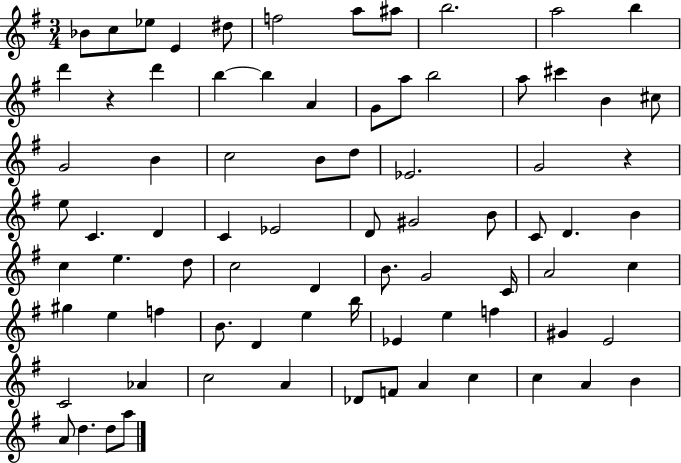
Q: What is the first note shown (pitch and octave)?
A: Bb4